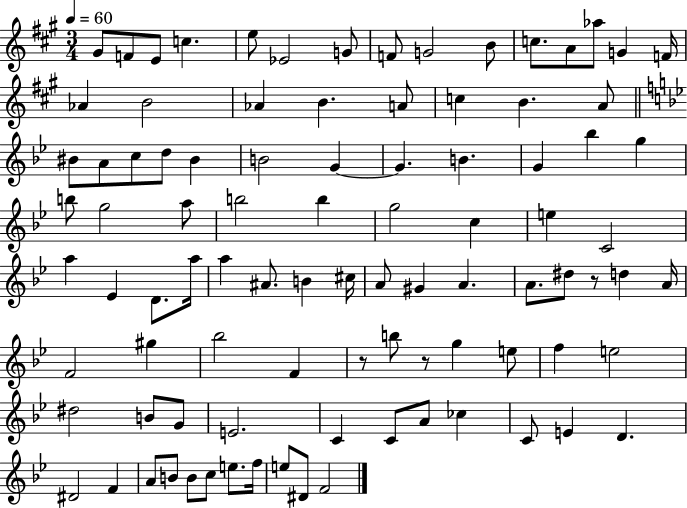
{
  \clef treble
  \numericTimeSignature
  \time 3/4
  \key a \major
  \tempo 4 = 60
  gis'8 f'8 e'8 c''4. | e''8 ees'2 g'8 | f'8 g'2 b'8 | c''8. a'8 aes''8 g'4 f'16 | \break aes'4 b'2 | aes'4 b'4. a'8 | c''4 b'4. a'8 | \bar "||" \break \key bes \major bis'8 a'8 c''8 d''8 bis'4 | b'2 g'4~ | g'4. b'4. | g'4 bes''4 g''4 | \break b''8 g''2 a''8 | b''2 b''4 | g''2 c''4 | e''4 c'2 | \break a''4 ees'4 d'8. a''16 | a''4 ais'8. b'4 cis''16 | a'8 gis'4 a'4. | a'8. dis''8 r8 d''4 a'16 | \break f'2 gis''4 | bes''2 f'4 | r8 b''8 r8 g''4 e''8 | f''4 e''2 | \break dis''2 b'8 g'8 | e'2. | c'4 c'8 a'8 ces''4 | c'8 e'4 d'4. | \break dis'2 f'4 | a'8 b'8 b'8 c''8 e''8. f''16 | e''8 dis'8 f'2 | \bar "|."
}